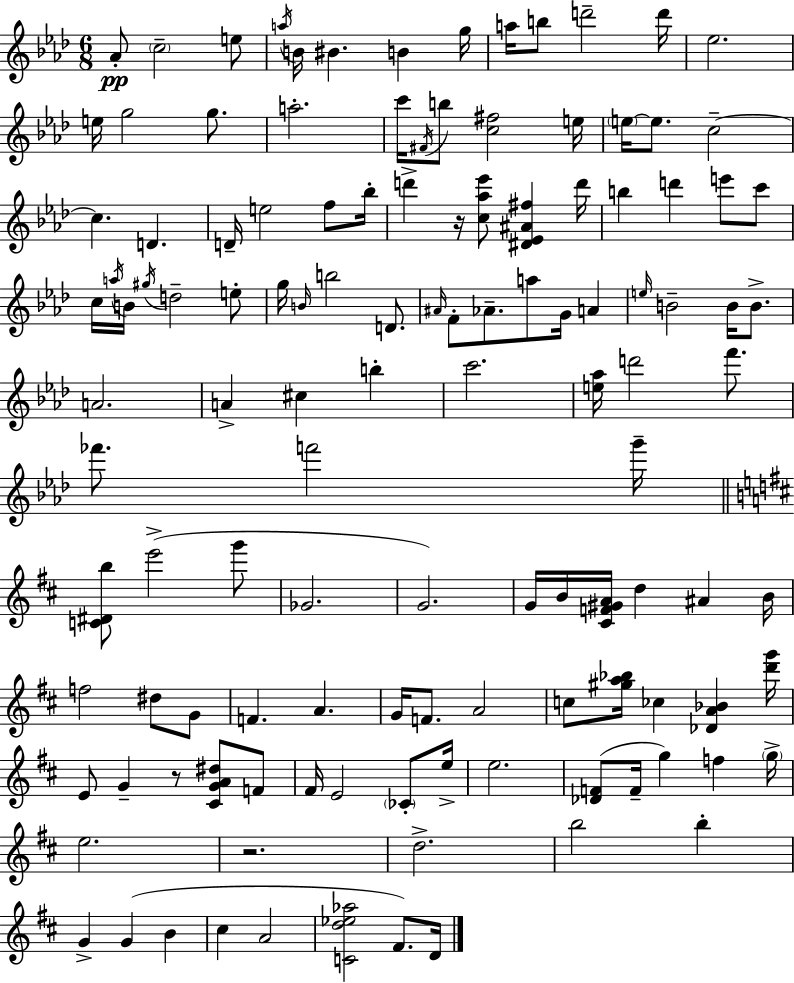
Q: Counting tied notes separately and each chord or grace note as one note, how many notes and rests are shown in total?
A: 123